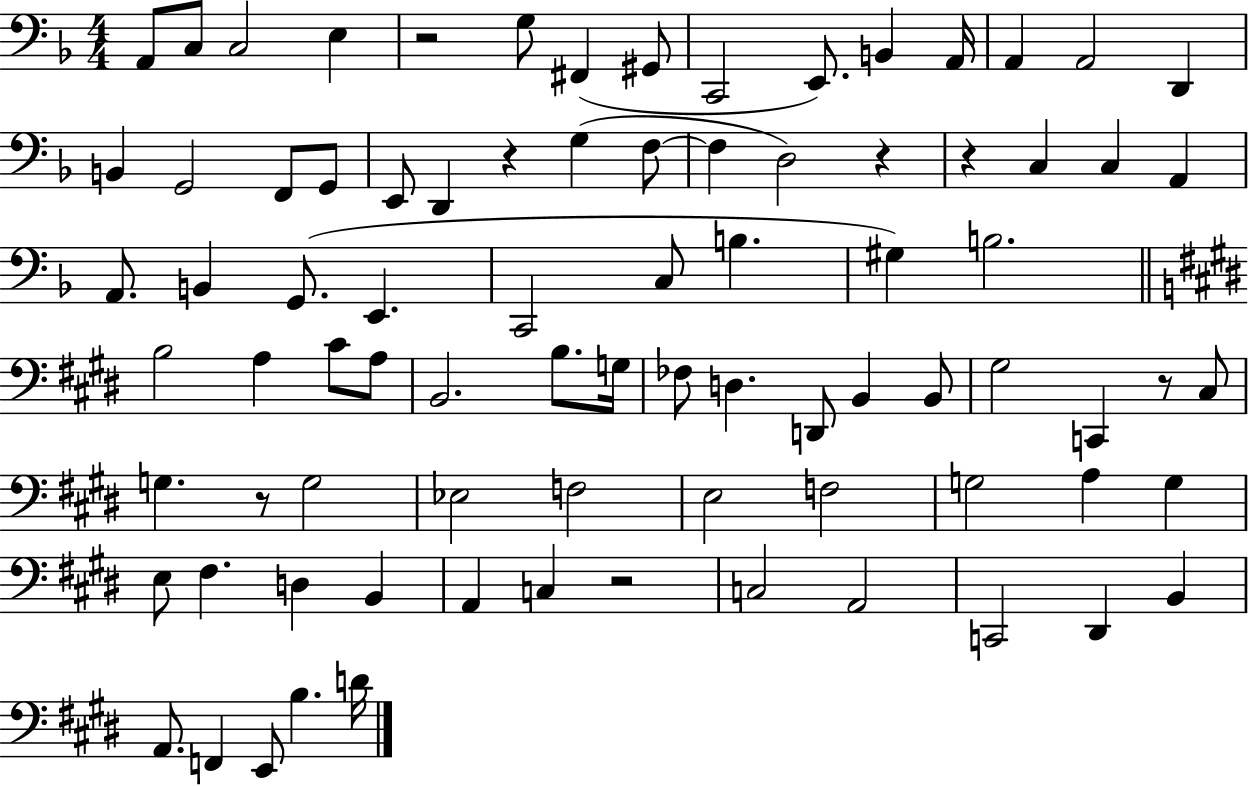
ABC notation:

X:1
T:
M:4/4
L:1/8
K:F clef=bass
A,, C, C,4 E,2 | z4 G, (^F,,2 ^G,, | C,,4 E,,3/2) =B,,2 A,,/2 | A,,2 A,,4 D,,2 |
=B,,2 G,,4 F,, G,, | E,, D,,2 z2 (G,2 F,- | F,2 D,4) z2 | z2 C,2 C,2 A,,2 |
A,,3/2 =B,,2 (G,,3/2 E,,3 | C,,4 C, =B,3 | ^G,2) =B,6 ||
K:E clef=bass
B,4 A,2 C A, | B,,6 B,3/2 =G,/2 | _F, =D,3 =D,, B,,2 B,, | G,4 =C,,2 z ^C, |
=G,3 z =G,4 | _E,4 =F,4 | E,4 =F,4 | =G,4 A,2 =G,2 |
E, F,3 =D,2 B,,2 | A,,2 =C,2 z4 | =C,4 A,,4 | =C,,4 D,,2 B,,2 |
A,,3/2 =F,,2 E,, B,3 =D/2 |]